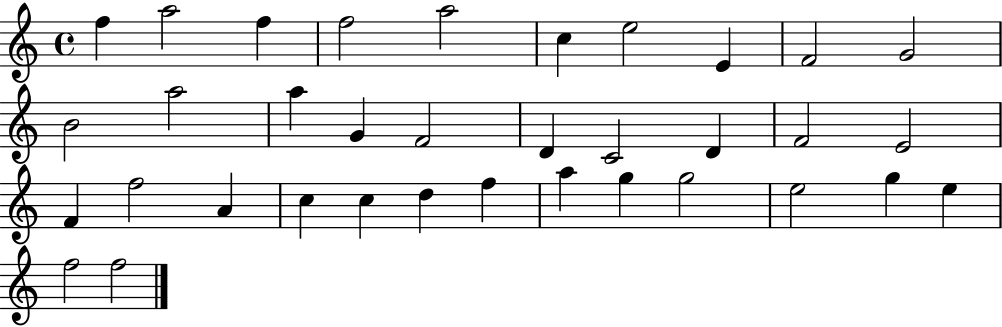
{
  \clef treble
  \time 4/4
  \defaultTimeSignature
  \key c \major
  f''4 a''2 f''4 | f''2 a''2 | c''4 e''2 e'4 | f'2 g'2 | \break b'2 a''2 | a''4 g'4 f'2 | d'4 c'2 d'4 | f'2 e'2 | \break f'4 f''2 a'4 | c''4 c''4 d''4 f''4 | a''4 g''4 g''2 | e''2 g''4 e''4 | \break f''2 f''2 | \bar "|."
}